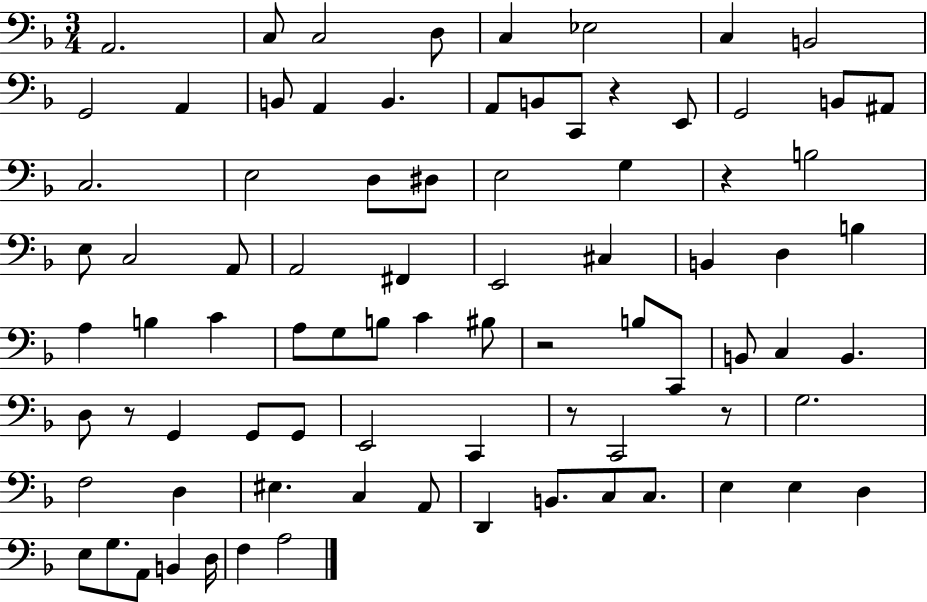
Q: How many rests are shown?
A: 6